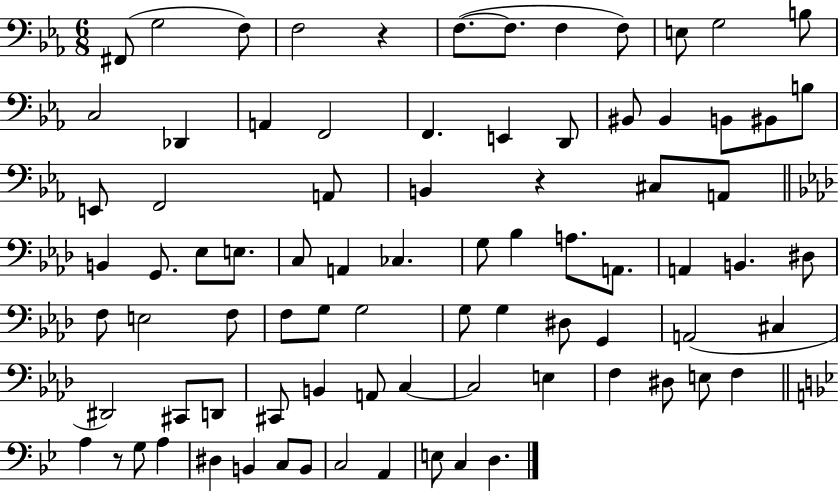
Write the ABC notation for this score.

X:1
T:
M:6/8
L:1/8
K:Eb clef=bass
(^F,, G,4 =F,) | F,4 z2 | (F,3/2- F,3/2 F,2 F,) | =E, G,4 =B, |
C,4 _D,,2 | =A,,2 F,,4 | F,,3 =E,,2 D,, | ^B,, ^B,,2 =B,, ^B,, =B, |
=E,, F,,4 =A,, | =B,,2 z2 ^C, =A,, ||
K:Ab clef=bass
=B,,2 G,,3/2 E, =E,3/2 | C, =A,,2 _C,3 | G, B,2 =A,3/2 =A,,3/2 | =A,,2 =B,,3 ^D, |
F, =E,4 F, | F, G, G,4 | G, G,2 ^D, G,,2 | (=A,,4 ^C,2 |
^D,,4) ^C,, =D,, | ^C,, =B,,2 =A,, =C,2- | C,4 =E,2 | F,2 ^D, =E, F,2 ||
K:Bb clef=bass
A,2 z G, A,2 | ^D,2 =B,,2 C, =B,, | C,4 A,,2 | =E, C,2 D,3 |]